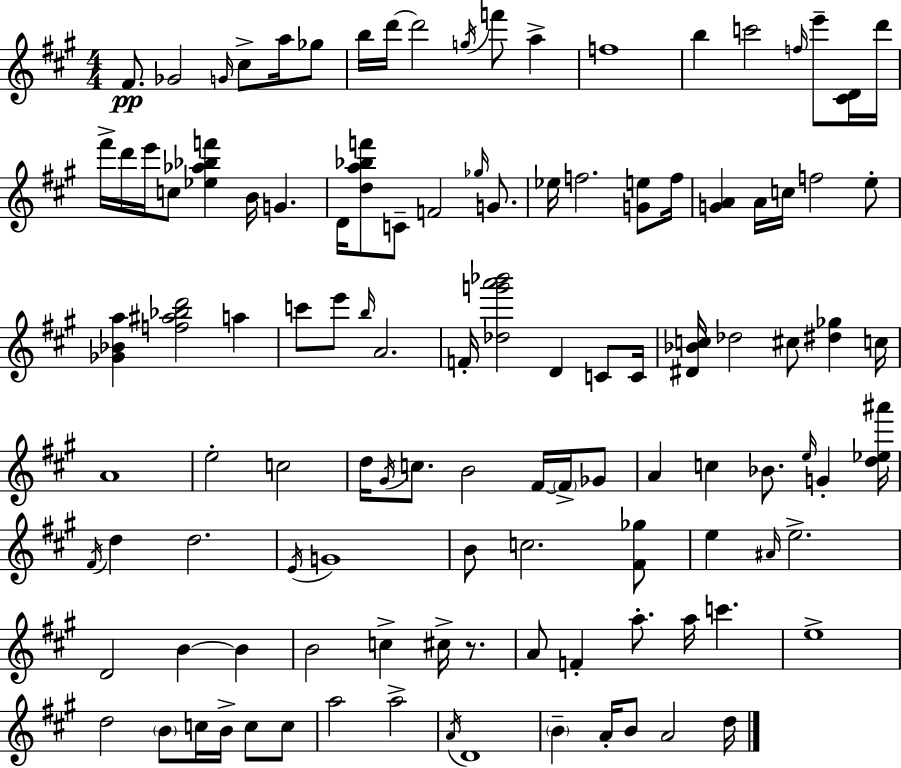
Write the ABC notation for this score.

X:1
T:
M:4/4
L:1/8
K:A
!pp!F3/2 _G4 {=G/2} !accent!c a/2 _g | b/2 d'/2- d'4 {/=g/2} =f' !accent!a2 | =f8 | b2 =c'4 {=f/2} !tenuto!e' [^CD]/2 d'/2 |
!accent!f'/2 d'/2 e'/2 =c [_e_a_b=f']2 =B/2 =G3 | D/2 [da_b=f'] !tenuto!=C =F4 {_g/2} =G3/2 | _e/2 =f6 [=G=e] =f/2 | [=GA]2 A/2 =c/2 =f4 .e |
[_G_Ba]2 [=f^a_bd']4 =a2 | =c' e' {b/2} A6 | .=F/2 [_d=g'a'_b']4 =D2 =C =C/2 | [^D_B=c]/2 _d4 ^c [^d_g]2 =c/2 |
A8 | .e4 =c4 | d/2 {/G/2} =c3/2 B4 F/2- !accent!F/2 _G | A2 =c2 _B3/2 {e/2} .=G2 [d_e^a']/2 |
{/F/2} d2 d6 | {/E/2} =G8 | B =c6 [F_g] | e2 {^A/2} !accent!e6 |
D4 B2- B2 | B4 !accent!=c2 !accent!^c/2 z3/2 | A .=F2 .a3/2 a/2 =c'3 | !accent!e8 |
d4 B =c/2 !accent!B/2 =c =c | a4 !accent!a4 | {/A/2} D8 | !tenuto!B2 .A/2 B A4 d/2 |]